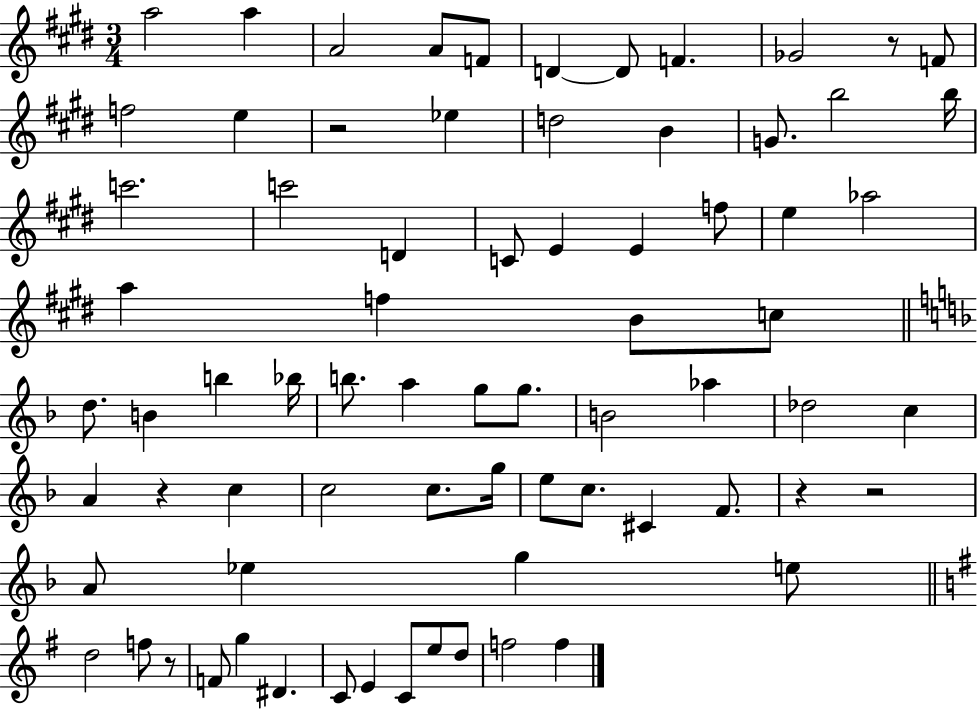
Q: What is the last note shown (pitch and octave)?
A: F5